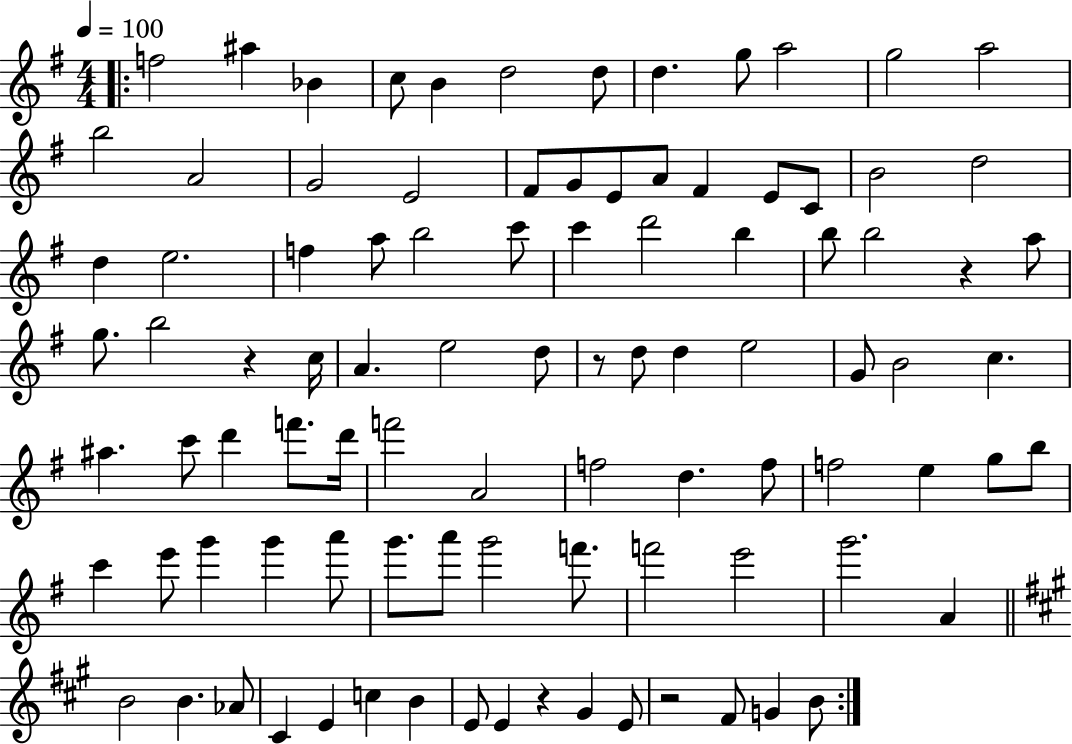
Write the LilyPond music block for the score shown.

{
  \clef treble
  \numericTimeSignature
  \time 4/4
  \key g \major
  \tempo 4 = 100
  \repeat volta 2 { \bar ".|:" f''2 ais''4 bes'4 | c''8 b'4 d''2 d''8 | d''4. g''8 a''2 | g''2 a''2 | \break b''2 a'2 | g'2 e'2 | fis'8 g'8 e'8 a'8 fis'4 e'8 c'8 | b'2 d''2 | \break d''4 e''2. | f''4 a''8 b''2 c'''8 | c'''4 d'''2 b''4 | b''8 b''2 r4 a''8 | \break g''8. b''2 r4 c''16 | a'4. e''2 d''8 | r8 d''8 d''4 e''2 | g'8 b'2 c''4. | \break ais''4. c'''8 d'''4 f'''8. d'''16 | f'''2 a'2 | f''2 d''4. f''8 | f''2 e''4 g''8 b''8 | \break c'''4 e'''8 g'''4 g'''4 a'''8 | g'''8. a'''8 g'''2 f'''8. | f'''2 e'''2 | g'''2. a'4 | \break \bar "||" \break \key a \major b'2 b'4. aes'8 | cis'4 e'4 c''4 b'4 | e'8 e'4 r4 gis'4 e'8 | r2 fis'8 g'4 b'8 | \break }
}